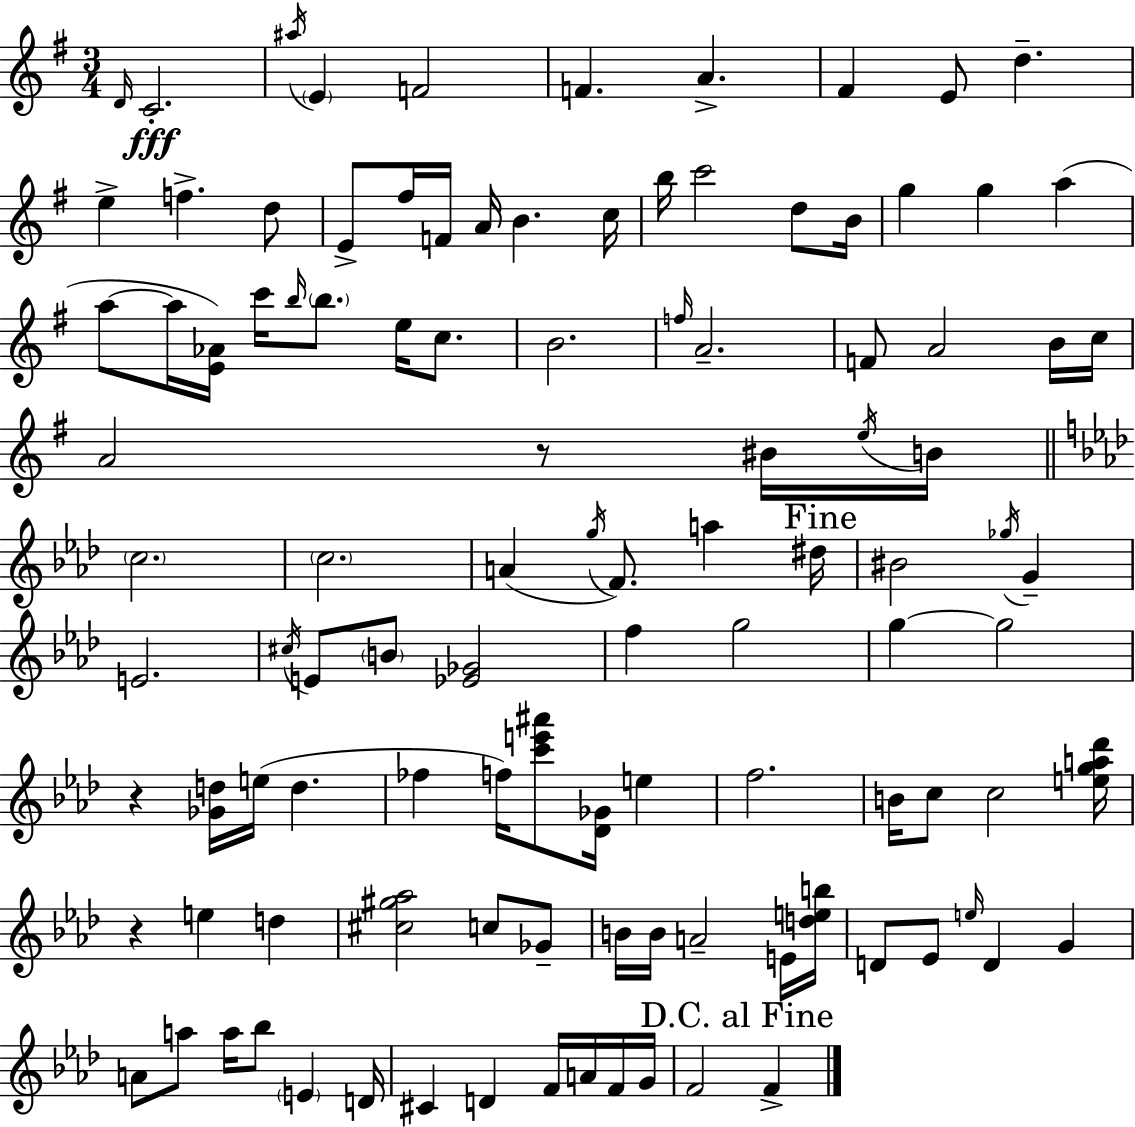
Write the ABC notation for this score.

X:1
T:
M:3/4
L:1/8
K:Em
{D/2} !fff!.C6 | {/^a/2} E2 =F4 | =F3 !accent!A3 | F2 E !tenuto!d3 |
!accent!e2 !accent!=f3 d | !accent!E f/2 =F/2 A/2 B3 c/2 | b/2 c'4 d B/2 | g2 g2 (a2 |
a- a/2 [E_A]/2) c'/2 {b/2} b3/2 e/2 c3/2 | B6 | {=f/2} !tenuto!A6 | =F A4 B/2 c/2 |
A4 z ^B/2 {/e/2} =B/2 ||
K:Fm
c6 | c6 | (=A2 {/g/2} F3/2) =a2 ^d/2 "^Fine"| ^B4 {/_g/2} !tenuto!=G2 |
=E6 | {/^c/2} =E =B [_E_G]4 | f2 g4 | g2- g4 |
z2 [_G=d]/2 (=e/2 =d3 | _f2 =f/2) [c'=e'^a'] [D_G]/2 =e2 | f6 | =B/2 c c4 [=eg=ad']/2 |
z2 =e2 =d2 | [^c^ga]4 =c !tenuto!_G | =B/2 =B/2 !tenuto!=A4 =E/2 [=d=e=b]/2 | =D E {=e/2} =D2 G2 |
=A =a =a/2 b =E2 =D/2 | ^C2 =D2 F/2 =A/2 F/2 G/2 | F4 !accent!F2 "^D.C. al Fine"|]